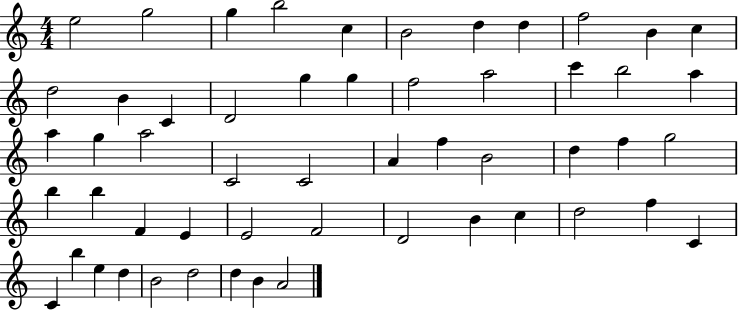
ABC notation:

X:1
T:
M:4/4
L:1/8
K:C
e4 g4 | g2 b4 c2 | B4 d2 d2 | f4 B2 c2 |
d4 B2 C2 | D4 g2 g2 | f4 a4 | c'2 b4 a2 |
a2 g2 a4 | C4 C4 | A2 f2 B4 | d2 f2 g4 |
b2 b2 F2 E2 | E4 F4 | D4 B2 c2 | d4 f2 C2 |
C2 b2 e2 d2 | B4 d4 | d2 B2 A4 |]